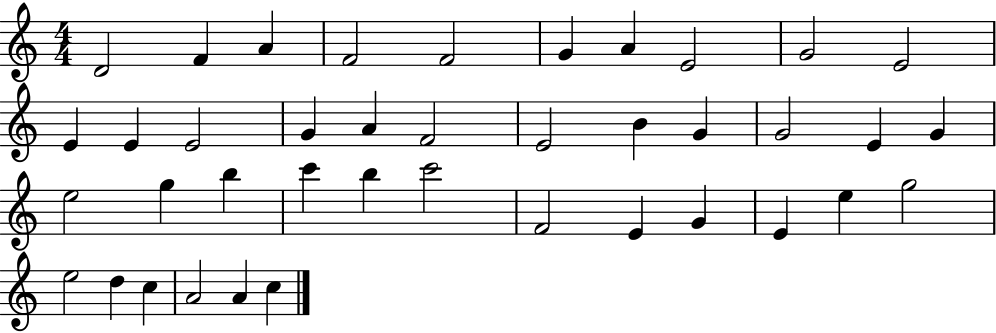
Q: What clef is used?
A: treble